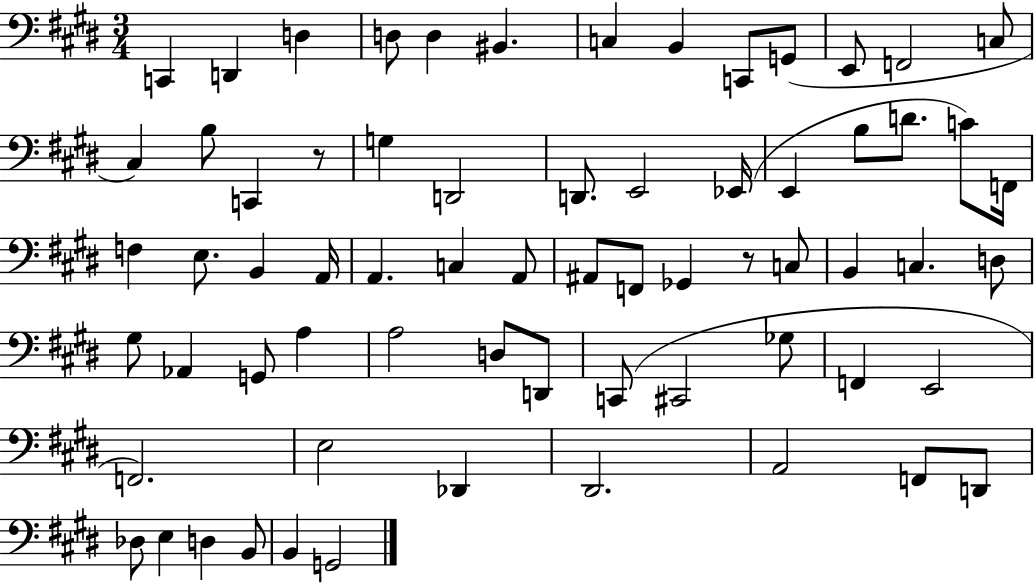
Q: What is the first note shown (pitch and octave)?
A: C2